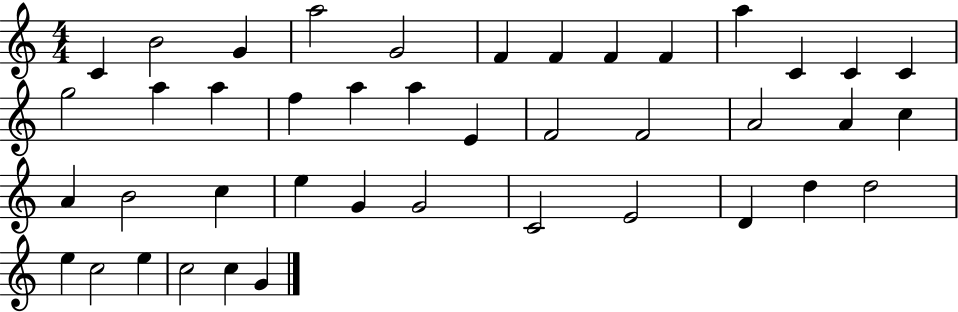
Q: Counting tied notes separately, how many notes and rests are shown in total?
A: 42